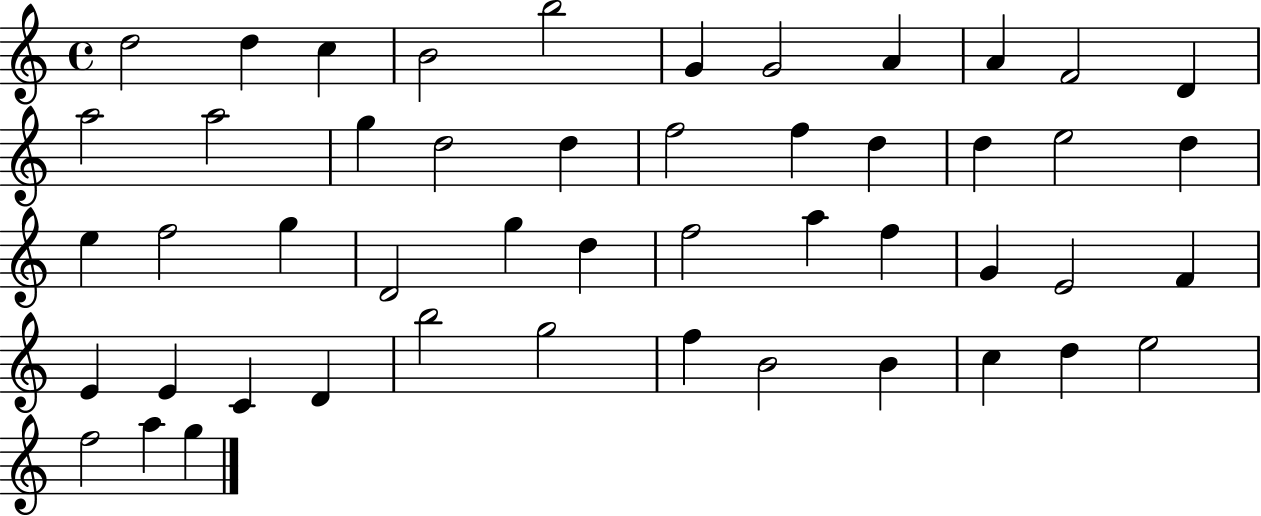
D5/h D5/q C5/q B4/h B5/h G4/q G4/h A4/q A4/q F4/h D4/q A5/h A5/h G5/q D5/h D5/q F5/h F5/q D5/q D5/q E5/h D5/q E5/q F5/h G5/q D4/h G5/q D5/q F5/h A5/q F5/q G4/q E4/h F4/q E4/q E4/q C4/q D4/q B5/h G5/h F5/q B4/h B4/q C5/q D5/q E5/h F5/h A5/q G5/q